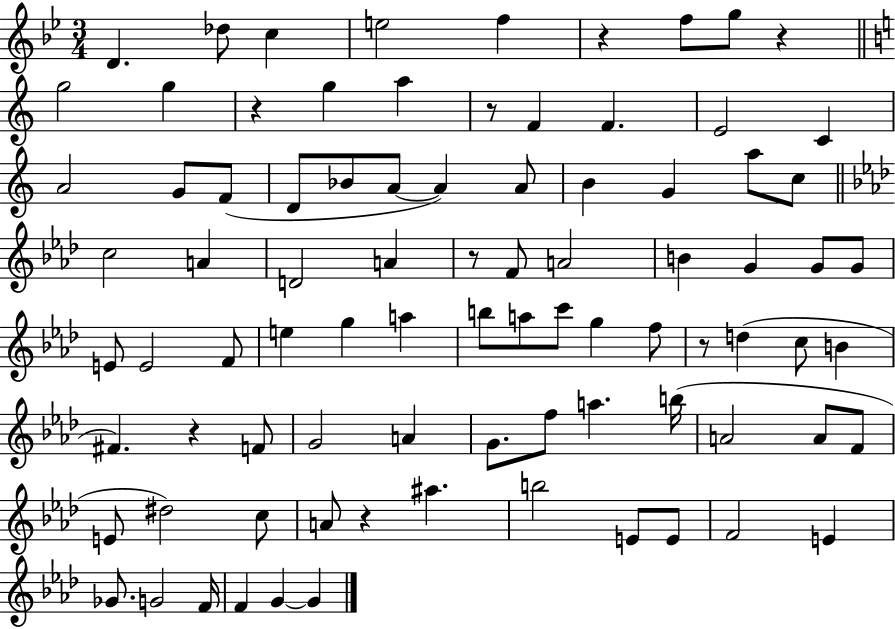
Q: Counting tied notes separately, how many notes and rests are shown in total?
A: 86